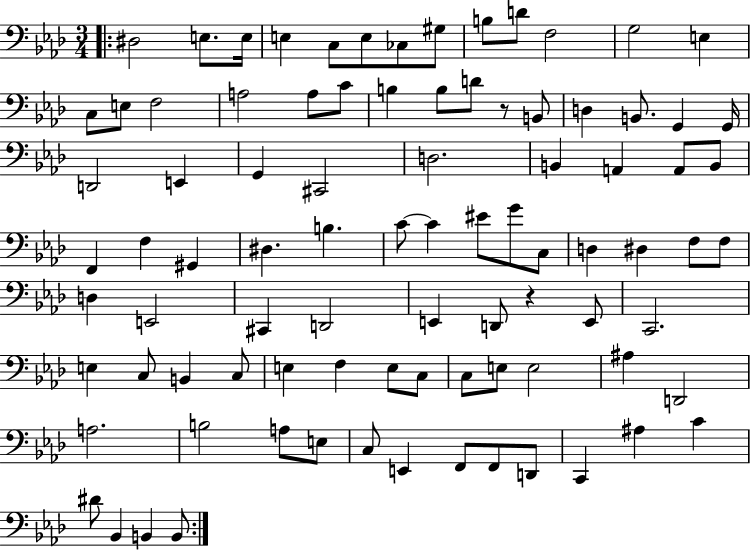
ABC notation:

X:1
T:
M:3/4
L:1/8
K:Ab clef=bass
|: ^D,4 =E,3/2 =E,/2 | =E,2 C, =E, _C, ^G, | =B, =D F,4 | G,4 =E,2 |
C, =E, F,4 | =A,4 =A, C | =B,2 =B, =D z =B,, | =D,2 =B,,3/2 G,,2 G,,/2 |
=D,,4 =E,,2 | G,,2 ^C,,4 | =D,6 | =B,,2 =A,,2 =A,, =B,, |
F,,2 F,2 ^G,,2 | ^D,3 =B,3 | C- C2 ^E G C, | =D,2 ^D,2 F, F, |
=D,2 =E,,4 | ^C,,2 =D,,4 | =E,,2 =D,, z2 =E,, | C,,6 |
=E,2 C, =B,,2 C, | =E,2 F,2 =E, C, | C, =E, =E,4 | ^A,2 =D,,4 |
=A,6 | =B,4 =A, =E, | C, =E,,2 F,, F,, =D,, | C,,2 ^A,2 C2 |
^D B,,2 =B,,2 =B,, :|